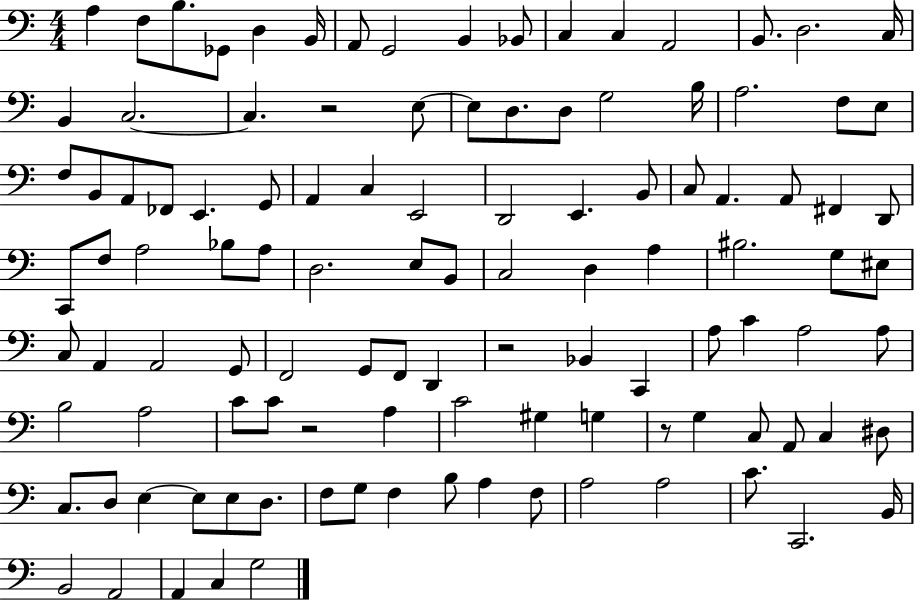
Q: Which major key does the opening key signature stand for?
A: C major